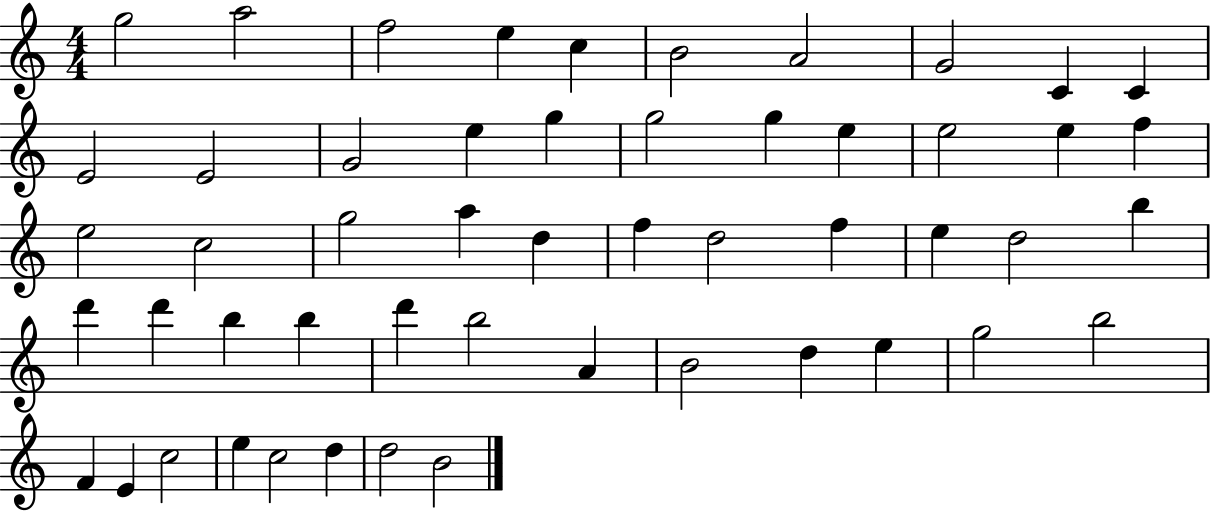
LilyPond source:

{
  \clef treble
  \numericTimeSignature
  \time 4/4
  \key c \major
  g''2 a''2 | f''2 e''4 c''4 | b'2 a'2 | g'2 c'4 c'4 | \break e'2 e'2 | g'2 e''4 g''4 | g''2 g''4 e''4 | e''2 e''4 f''4 | \break e''2 c''2 | g''2 a''4 d''4 | f''4 d''2 f''4 | e''4 d''2 b''4 | \break d'''4 d'''4 b''4 b''4 | d'''4 b''2 a'4 | b'2 d''4 e''4 | g''2 b''2 | \break f'4 e'4 c''2 | e''4 c''2 d''4 | d''2 b'2 | \bar "|."
}